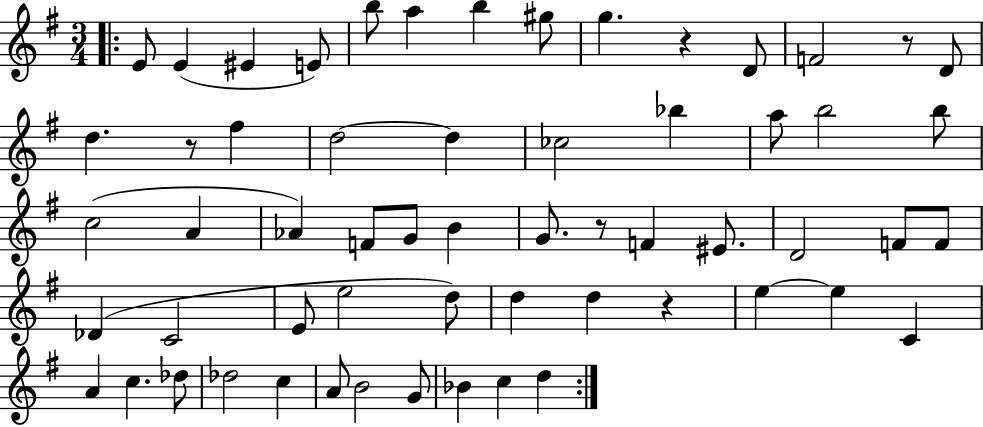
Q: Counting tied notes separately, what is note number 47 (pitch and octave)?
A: Db5